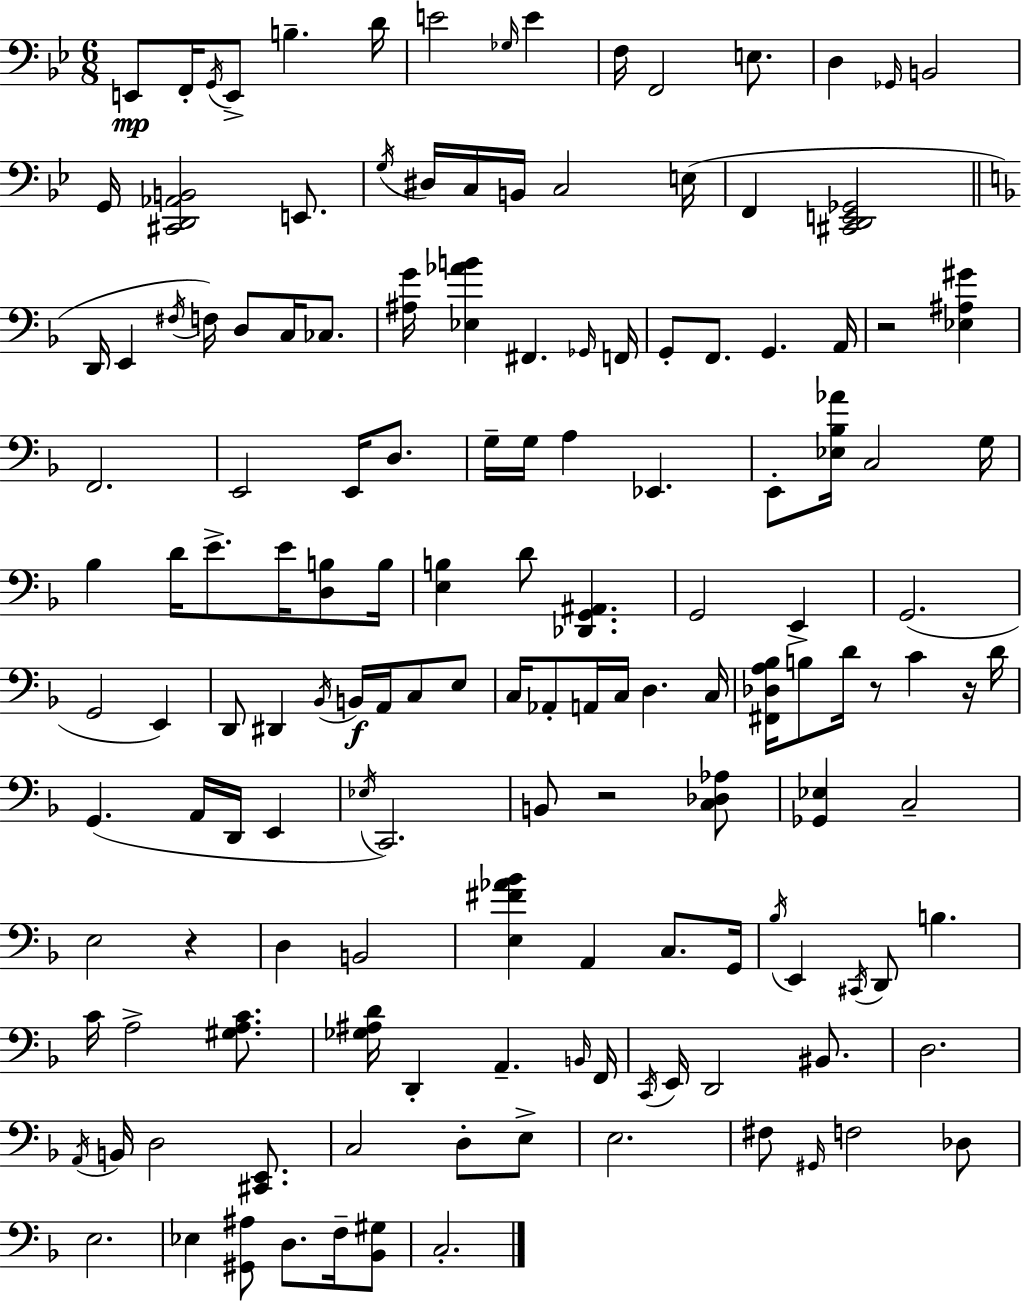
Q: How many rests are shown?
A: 5